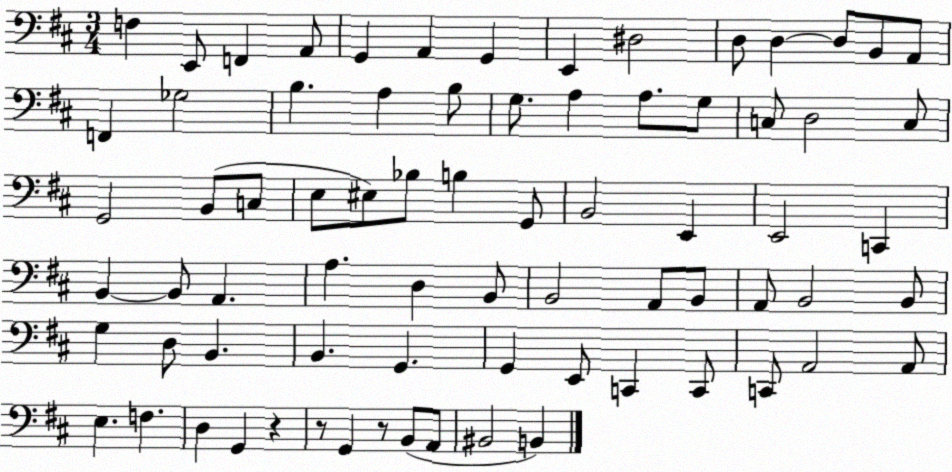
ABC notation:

X:1
T:
M:3/4
L:1/8
K:D clef=bass
=F,2 E,, =F,,2 A,, | G,,2 A,,2 G,,2 | E,,2 ^D,4 | D, D,2- D, B,, A,, |
=F,,2 _G,4 | B,3 A,2 B, | G,3/2 A,2 A,3/2 G, | =C, D,4 =C, |
G,,4 (B,, =C, | E, ^E,) _B, =B,2 G,, | B,,4 E,,2 | E,,4 =C,,2 |
B,,2- B,, A,,3 | A,3 D,2 B,, | B,,4 A,, B,, | A,, B,,4 B,, |
G,2 D, B,,3 | B,,3 G,,3 | G,,2 E,, =C,,2 =C,, | =C,, A,,4 A,, |
E,3 =F,3 | D,2 G,,2 z2 | z G,,2 z (B,, A,, | ^B,,4 =B,,2) |]